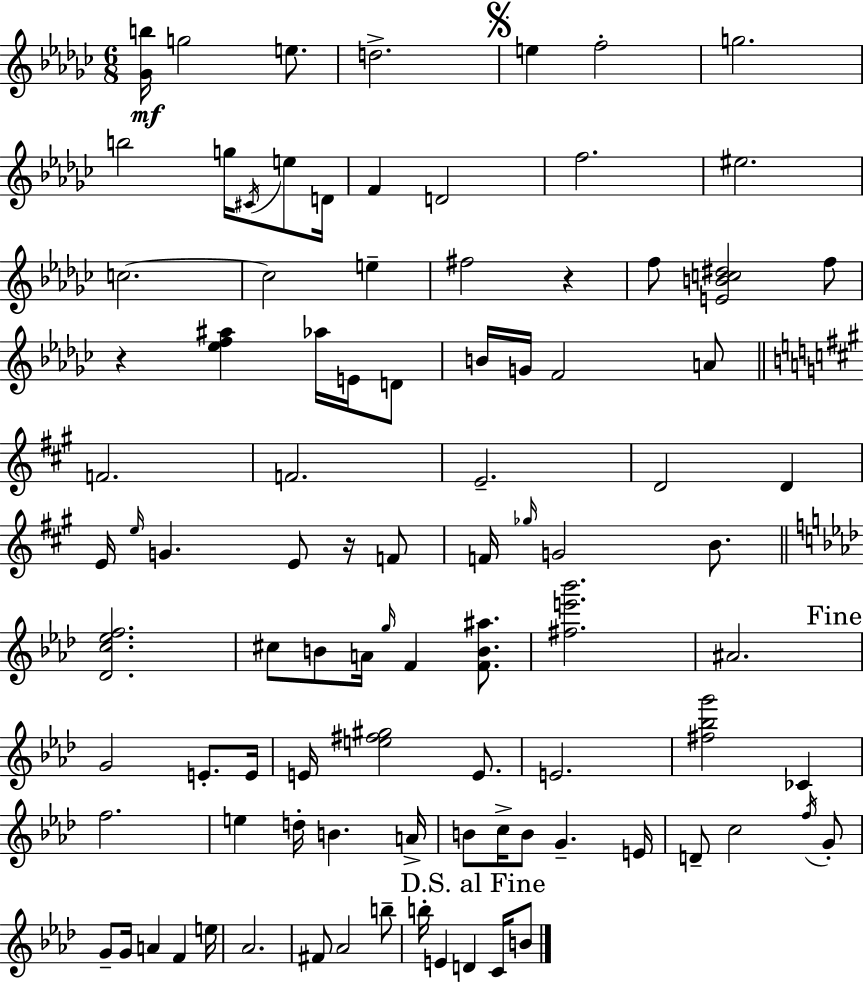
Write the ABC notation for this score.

X:1
T:
M:6/8
L:1/8
K:Ebm
!mf![G=b]/2 =g4 =e3/2 | !accent!=d6 !segno!| =e2 .f4 | =g6 |
=b4 =g/2 {/^C/2} =e =D/2 | F2 =D4 | f6 | ^e6 |
=c6- | =c4 !tenuto!=e2 | ^f4 z2 | f [=E=B=c^d]4 f |
z2 [ef^a]2 _a/2 =E/2 =D | =B/2 =G/2 F4 =A ||
K:A
=F6 | =F6 | !tenuto!E6 | D4 D2 |
E/2 {e/2} =G3 E z/2 =F | =F/2 {_g/2} =G4 B3/2 ||
K:Fm
[Dcef]6 | ^c =B =A/2 {g/2} F2 [F=B^a]3/2 | [^f=e'b']6 | ^A6 "^Fine"|
G4 .=E3/2 =E/2 | =E/2 [=e^f^g]4 =E3/2 | =E6 | [^fbg']4 _C2 |
f6 | =e2 .=d/2 =B3 !accent!=A/2 | =B !accent!c/2 =B !tenuto!G3 =E/2 | !tenuto!=D c4 {/f/2} .G |
!tenuto!G G/2 =A2 F2 =e/2 | A6 | ^F A4 !tenuto!=b | .=b/2 =E2 =D2 C/2 =B "^D.S. al Fine"|]